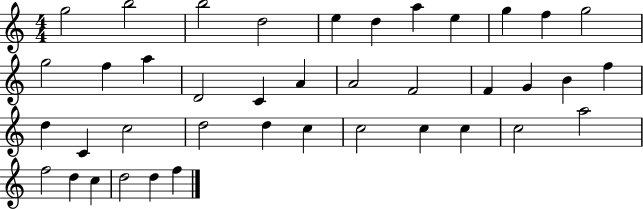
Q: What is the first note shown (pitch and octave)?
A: G5